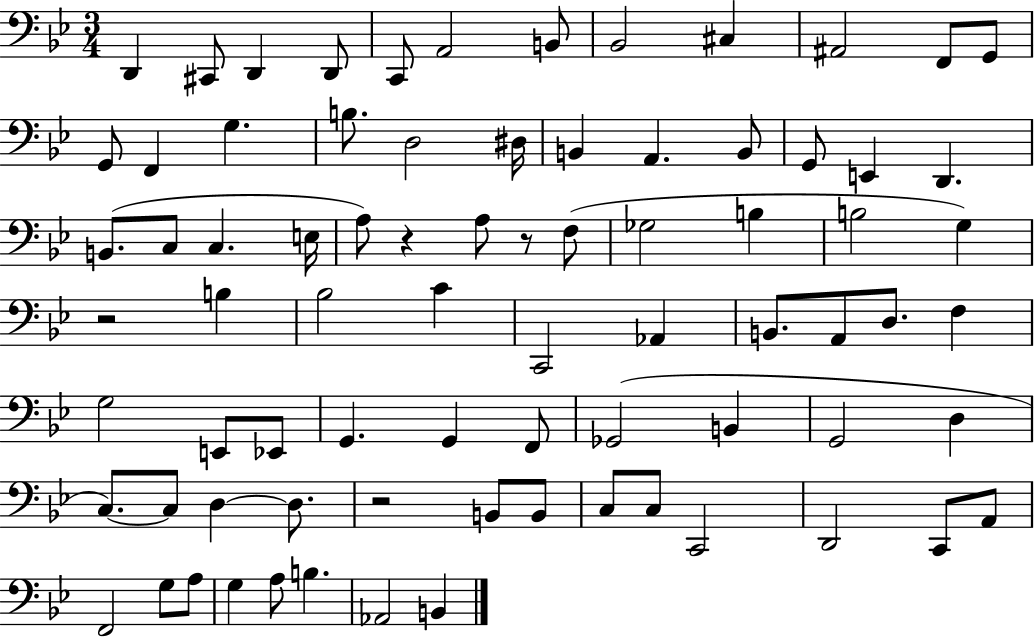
D2/q C#2/e D2/q D2/e C2/e A2/h B2/e Bb2/h C#3/q A#2/h F2/e G2/e G2/e F2/q G3/q. B3/e. D3/h D#3/s B2/q A2/q. B2/e G2/e E2/q D2/q. B2/e. C3/e C3/q. E3/s A3/e R/q A3/e R/e F3/e Gb3/h B3/q B3/h G3/q R/h B3/q Bb3/h C4/q C2/h Ab2/q B2/e. A2/e D3/e. F3/q G3/h E2/e Eb2/e G2/q. G2/q F2/e Gb2/h B2/q G2/h D3/q C3/e. C3/e D3/q D3/e. R/h B2/e B2/e C3/e C3/e C2/h D2/h C2/e A2/e F2/h G3/e A3/e G3/q A3/e B3/q. Ab2/h B2/q